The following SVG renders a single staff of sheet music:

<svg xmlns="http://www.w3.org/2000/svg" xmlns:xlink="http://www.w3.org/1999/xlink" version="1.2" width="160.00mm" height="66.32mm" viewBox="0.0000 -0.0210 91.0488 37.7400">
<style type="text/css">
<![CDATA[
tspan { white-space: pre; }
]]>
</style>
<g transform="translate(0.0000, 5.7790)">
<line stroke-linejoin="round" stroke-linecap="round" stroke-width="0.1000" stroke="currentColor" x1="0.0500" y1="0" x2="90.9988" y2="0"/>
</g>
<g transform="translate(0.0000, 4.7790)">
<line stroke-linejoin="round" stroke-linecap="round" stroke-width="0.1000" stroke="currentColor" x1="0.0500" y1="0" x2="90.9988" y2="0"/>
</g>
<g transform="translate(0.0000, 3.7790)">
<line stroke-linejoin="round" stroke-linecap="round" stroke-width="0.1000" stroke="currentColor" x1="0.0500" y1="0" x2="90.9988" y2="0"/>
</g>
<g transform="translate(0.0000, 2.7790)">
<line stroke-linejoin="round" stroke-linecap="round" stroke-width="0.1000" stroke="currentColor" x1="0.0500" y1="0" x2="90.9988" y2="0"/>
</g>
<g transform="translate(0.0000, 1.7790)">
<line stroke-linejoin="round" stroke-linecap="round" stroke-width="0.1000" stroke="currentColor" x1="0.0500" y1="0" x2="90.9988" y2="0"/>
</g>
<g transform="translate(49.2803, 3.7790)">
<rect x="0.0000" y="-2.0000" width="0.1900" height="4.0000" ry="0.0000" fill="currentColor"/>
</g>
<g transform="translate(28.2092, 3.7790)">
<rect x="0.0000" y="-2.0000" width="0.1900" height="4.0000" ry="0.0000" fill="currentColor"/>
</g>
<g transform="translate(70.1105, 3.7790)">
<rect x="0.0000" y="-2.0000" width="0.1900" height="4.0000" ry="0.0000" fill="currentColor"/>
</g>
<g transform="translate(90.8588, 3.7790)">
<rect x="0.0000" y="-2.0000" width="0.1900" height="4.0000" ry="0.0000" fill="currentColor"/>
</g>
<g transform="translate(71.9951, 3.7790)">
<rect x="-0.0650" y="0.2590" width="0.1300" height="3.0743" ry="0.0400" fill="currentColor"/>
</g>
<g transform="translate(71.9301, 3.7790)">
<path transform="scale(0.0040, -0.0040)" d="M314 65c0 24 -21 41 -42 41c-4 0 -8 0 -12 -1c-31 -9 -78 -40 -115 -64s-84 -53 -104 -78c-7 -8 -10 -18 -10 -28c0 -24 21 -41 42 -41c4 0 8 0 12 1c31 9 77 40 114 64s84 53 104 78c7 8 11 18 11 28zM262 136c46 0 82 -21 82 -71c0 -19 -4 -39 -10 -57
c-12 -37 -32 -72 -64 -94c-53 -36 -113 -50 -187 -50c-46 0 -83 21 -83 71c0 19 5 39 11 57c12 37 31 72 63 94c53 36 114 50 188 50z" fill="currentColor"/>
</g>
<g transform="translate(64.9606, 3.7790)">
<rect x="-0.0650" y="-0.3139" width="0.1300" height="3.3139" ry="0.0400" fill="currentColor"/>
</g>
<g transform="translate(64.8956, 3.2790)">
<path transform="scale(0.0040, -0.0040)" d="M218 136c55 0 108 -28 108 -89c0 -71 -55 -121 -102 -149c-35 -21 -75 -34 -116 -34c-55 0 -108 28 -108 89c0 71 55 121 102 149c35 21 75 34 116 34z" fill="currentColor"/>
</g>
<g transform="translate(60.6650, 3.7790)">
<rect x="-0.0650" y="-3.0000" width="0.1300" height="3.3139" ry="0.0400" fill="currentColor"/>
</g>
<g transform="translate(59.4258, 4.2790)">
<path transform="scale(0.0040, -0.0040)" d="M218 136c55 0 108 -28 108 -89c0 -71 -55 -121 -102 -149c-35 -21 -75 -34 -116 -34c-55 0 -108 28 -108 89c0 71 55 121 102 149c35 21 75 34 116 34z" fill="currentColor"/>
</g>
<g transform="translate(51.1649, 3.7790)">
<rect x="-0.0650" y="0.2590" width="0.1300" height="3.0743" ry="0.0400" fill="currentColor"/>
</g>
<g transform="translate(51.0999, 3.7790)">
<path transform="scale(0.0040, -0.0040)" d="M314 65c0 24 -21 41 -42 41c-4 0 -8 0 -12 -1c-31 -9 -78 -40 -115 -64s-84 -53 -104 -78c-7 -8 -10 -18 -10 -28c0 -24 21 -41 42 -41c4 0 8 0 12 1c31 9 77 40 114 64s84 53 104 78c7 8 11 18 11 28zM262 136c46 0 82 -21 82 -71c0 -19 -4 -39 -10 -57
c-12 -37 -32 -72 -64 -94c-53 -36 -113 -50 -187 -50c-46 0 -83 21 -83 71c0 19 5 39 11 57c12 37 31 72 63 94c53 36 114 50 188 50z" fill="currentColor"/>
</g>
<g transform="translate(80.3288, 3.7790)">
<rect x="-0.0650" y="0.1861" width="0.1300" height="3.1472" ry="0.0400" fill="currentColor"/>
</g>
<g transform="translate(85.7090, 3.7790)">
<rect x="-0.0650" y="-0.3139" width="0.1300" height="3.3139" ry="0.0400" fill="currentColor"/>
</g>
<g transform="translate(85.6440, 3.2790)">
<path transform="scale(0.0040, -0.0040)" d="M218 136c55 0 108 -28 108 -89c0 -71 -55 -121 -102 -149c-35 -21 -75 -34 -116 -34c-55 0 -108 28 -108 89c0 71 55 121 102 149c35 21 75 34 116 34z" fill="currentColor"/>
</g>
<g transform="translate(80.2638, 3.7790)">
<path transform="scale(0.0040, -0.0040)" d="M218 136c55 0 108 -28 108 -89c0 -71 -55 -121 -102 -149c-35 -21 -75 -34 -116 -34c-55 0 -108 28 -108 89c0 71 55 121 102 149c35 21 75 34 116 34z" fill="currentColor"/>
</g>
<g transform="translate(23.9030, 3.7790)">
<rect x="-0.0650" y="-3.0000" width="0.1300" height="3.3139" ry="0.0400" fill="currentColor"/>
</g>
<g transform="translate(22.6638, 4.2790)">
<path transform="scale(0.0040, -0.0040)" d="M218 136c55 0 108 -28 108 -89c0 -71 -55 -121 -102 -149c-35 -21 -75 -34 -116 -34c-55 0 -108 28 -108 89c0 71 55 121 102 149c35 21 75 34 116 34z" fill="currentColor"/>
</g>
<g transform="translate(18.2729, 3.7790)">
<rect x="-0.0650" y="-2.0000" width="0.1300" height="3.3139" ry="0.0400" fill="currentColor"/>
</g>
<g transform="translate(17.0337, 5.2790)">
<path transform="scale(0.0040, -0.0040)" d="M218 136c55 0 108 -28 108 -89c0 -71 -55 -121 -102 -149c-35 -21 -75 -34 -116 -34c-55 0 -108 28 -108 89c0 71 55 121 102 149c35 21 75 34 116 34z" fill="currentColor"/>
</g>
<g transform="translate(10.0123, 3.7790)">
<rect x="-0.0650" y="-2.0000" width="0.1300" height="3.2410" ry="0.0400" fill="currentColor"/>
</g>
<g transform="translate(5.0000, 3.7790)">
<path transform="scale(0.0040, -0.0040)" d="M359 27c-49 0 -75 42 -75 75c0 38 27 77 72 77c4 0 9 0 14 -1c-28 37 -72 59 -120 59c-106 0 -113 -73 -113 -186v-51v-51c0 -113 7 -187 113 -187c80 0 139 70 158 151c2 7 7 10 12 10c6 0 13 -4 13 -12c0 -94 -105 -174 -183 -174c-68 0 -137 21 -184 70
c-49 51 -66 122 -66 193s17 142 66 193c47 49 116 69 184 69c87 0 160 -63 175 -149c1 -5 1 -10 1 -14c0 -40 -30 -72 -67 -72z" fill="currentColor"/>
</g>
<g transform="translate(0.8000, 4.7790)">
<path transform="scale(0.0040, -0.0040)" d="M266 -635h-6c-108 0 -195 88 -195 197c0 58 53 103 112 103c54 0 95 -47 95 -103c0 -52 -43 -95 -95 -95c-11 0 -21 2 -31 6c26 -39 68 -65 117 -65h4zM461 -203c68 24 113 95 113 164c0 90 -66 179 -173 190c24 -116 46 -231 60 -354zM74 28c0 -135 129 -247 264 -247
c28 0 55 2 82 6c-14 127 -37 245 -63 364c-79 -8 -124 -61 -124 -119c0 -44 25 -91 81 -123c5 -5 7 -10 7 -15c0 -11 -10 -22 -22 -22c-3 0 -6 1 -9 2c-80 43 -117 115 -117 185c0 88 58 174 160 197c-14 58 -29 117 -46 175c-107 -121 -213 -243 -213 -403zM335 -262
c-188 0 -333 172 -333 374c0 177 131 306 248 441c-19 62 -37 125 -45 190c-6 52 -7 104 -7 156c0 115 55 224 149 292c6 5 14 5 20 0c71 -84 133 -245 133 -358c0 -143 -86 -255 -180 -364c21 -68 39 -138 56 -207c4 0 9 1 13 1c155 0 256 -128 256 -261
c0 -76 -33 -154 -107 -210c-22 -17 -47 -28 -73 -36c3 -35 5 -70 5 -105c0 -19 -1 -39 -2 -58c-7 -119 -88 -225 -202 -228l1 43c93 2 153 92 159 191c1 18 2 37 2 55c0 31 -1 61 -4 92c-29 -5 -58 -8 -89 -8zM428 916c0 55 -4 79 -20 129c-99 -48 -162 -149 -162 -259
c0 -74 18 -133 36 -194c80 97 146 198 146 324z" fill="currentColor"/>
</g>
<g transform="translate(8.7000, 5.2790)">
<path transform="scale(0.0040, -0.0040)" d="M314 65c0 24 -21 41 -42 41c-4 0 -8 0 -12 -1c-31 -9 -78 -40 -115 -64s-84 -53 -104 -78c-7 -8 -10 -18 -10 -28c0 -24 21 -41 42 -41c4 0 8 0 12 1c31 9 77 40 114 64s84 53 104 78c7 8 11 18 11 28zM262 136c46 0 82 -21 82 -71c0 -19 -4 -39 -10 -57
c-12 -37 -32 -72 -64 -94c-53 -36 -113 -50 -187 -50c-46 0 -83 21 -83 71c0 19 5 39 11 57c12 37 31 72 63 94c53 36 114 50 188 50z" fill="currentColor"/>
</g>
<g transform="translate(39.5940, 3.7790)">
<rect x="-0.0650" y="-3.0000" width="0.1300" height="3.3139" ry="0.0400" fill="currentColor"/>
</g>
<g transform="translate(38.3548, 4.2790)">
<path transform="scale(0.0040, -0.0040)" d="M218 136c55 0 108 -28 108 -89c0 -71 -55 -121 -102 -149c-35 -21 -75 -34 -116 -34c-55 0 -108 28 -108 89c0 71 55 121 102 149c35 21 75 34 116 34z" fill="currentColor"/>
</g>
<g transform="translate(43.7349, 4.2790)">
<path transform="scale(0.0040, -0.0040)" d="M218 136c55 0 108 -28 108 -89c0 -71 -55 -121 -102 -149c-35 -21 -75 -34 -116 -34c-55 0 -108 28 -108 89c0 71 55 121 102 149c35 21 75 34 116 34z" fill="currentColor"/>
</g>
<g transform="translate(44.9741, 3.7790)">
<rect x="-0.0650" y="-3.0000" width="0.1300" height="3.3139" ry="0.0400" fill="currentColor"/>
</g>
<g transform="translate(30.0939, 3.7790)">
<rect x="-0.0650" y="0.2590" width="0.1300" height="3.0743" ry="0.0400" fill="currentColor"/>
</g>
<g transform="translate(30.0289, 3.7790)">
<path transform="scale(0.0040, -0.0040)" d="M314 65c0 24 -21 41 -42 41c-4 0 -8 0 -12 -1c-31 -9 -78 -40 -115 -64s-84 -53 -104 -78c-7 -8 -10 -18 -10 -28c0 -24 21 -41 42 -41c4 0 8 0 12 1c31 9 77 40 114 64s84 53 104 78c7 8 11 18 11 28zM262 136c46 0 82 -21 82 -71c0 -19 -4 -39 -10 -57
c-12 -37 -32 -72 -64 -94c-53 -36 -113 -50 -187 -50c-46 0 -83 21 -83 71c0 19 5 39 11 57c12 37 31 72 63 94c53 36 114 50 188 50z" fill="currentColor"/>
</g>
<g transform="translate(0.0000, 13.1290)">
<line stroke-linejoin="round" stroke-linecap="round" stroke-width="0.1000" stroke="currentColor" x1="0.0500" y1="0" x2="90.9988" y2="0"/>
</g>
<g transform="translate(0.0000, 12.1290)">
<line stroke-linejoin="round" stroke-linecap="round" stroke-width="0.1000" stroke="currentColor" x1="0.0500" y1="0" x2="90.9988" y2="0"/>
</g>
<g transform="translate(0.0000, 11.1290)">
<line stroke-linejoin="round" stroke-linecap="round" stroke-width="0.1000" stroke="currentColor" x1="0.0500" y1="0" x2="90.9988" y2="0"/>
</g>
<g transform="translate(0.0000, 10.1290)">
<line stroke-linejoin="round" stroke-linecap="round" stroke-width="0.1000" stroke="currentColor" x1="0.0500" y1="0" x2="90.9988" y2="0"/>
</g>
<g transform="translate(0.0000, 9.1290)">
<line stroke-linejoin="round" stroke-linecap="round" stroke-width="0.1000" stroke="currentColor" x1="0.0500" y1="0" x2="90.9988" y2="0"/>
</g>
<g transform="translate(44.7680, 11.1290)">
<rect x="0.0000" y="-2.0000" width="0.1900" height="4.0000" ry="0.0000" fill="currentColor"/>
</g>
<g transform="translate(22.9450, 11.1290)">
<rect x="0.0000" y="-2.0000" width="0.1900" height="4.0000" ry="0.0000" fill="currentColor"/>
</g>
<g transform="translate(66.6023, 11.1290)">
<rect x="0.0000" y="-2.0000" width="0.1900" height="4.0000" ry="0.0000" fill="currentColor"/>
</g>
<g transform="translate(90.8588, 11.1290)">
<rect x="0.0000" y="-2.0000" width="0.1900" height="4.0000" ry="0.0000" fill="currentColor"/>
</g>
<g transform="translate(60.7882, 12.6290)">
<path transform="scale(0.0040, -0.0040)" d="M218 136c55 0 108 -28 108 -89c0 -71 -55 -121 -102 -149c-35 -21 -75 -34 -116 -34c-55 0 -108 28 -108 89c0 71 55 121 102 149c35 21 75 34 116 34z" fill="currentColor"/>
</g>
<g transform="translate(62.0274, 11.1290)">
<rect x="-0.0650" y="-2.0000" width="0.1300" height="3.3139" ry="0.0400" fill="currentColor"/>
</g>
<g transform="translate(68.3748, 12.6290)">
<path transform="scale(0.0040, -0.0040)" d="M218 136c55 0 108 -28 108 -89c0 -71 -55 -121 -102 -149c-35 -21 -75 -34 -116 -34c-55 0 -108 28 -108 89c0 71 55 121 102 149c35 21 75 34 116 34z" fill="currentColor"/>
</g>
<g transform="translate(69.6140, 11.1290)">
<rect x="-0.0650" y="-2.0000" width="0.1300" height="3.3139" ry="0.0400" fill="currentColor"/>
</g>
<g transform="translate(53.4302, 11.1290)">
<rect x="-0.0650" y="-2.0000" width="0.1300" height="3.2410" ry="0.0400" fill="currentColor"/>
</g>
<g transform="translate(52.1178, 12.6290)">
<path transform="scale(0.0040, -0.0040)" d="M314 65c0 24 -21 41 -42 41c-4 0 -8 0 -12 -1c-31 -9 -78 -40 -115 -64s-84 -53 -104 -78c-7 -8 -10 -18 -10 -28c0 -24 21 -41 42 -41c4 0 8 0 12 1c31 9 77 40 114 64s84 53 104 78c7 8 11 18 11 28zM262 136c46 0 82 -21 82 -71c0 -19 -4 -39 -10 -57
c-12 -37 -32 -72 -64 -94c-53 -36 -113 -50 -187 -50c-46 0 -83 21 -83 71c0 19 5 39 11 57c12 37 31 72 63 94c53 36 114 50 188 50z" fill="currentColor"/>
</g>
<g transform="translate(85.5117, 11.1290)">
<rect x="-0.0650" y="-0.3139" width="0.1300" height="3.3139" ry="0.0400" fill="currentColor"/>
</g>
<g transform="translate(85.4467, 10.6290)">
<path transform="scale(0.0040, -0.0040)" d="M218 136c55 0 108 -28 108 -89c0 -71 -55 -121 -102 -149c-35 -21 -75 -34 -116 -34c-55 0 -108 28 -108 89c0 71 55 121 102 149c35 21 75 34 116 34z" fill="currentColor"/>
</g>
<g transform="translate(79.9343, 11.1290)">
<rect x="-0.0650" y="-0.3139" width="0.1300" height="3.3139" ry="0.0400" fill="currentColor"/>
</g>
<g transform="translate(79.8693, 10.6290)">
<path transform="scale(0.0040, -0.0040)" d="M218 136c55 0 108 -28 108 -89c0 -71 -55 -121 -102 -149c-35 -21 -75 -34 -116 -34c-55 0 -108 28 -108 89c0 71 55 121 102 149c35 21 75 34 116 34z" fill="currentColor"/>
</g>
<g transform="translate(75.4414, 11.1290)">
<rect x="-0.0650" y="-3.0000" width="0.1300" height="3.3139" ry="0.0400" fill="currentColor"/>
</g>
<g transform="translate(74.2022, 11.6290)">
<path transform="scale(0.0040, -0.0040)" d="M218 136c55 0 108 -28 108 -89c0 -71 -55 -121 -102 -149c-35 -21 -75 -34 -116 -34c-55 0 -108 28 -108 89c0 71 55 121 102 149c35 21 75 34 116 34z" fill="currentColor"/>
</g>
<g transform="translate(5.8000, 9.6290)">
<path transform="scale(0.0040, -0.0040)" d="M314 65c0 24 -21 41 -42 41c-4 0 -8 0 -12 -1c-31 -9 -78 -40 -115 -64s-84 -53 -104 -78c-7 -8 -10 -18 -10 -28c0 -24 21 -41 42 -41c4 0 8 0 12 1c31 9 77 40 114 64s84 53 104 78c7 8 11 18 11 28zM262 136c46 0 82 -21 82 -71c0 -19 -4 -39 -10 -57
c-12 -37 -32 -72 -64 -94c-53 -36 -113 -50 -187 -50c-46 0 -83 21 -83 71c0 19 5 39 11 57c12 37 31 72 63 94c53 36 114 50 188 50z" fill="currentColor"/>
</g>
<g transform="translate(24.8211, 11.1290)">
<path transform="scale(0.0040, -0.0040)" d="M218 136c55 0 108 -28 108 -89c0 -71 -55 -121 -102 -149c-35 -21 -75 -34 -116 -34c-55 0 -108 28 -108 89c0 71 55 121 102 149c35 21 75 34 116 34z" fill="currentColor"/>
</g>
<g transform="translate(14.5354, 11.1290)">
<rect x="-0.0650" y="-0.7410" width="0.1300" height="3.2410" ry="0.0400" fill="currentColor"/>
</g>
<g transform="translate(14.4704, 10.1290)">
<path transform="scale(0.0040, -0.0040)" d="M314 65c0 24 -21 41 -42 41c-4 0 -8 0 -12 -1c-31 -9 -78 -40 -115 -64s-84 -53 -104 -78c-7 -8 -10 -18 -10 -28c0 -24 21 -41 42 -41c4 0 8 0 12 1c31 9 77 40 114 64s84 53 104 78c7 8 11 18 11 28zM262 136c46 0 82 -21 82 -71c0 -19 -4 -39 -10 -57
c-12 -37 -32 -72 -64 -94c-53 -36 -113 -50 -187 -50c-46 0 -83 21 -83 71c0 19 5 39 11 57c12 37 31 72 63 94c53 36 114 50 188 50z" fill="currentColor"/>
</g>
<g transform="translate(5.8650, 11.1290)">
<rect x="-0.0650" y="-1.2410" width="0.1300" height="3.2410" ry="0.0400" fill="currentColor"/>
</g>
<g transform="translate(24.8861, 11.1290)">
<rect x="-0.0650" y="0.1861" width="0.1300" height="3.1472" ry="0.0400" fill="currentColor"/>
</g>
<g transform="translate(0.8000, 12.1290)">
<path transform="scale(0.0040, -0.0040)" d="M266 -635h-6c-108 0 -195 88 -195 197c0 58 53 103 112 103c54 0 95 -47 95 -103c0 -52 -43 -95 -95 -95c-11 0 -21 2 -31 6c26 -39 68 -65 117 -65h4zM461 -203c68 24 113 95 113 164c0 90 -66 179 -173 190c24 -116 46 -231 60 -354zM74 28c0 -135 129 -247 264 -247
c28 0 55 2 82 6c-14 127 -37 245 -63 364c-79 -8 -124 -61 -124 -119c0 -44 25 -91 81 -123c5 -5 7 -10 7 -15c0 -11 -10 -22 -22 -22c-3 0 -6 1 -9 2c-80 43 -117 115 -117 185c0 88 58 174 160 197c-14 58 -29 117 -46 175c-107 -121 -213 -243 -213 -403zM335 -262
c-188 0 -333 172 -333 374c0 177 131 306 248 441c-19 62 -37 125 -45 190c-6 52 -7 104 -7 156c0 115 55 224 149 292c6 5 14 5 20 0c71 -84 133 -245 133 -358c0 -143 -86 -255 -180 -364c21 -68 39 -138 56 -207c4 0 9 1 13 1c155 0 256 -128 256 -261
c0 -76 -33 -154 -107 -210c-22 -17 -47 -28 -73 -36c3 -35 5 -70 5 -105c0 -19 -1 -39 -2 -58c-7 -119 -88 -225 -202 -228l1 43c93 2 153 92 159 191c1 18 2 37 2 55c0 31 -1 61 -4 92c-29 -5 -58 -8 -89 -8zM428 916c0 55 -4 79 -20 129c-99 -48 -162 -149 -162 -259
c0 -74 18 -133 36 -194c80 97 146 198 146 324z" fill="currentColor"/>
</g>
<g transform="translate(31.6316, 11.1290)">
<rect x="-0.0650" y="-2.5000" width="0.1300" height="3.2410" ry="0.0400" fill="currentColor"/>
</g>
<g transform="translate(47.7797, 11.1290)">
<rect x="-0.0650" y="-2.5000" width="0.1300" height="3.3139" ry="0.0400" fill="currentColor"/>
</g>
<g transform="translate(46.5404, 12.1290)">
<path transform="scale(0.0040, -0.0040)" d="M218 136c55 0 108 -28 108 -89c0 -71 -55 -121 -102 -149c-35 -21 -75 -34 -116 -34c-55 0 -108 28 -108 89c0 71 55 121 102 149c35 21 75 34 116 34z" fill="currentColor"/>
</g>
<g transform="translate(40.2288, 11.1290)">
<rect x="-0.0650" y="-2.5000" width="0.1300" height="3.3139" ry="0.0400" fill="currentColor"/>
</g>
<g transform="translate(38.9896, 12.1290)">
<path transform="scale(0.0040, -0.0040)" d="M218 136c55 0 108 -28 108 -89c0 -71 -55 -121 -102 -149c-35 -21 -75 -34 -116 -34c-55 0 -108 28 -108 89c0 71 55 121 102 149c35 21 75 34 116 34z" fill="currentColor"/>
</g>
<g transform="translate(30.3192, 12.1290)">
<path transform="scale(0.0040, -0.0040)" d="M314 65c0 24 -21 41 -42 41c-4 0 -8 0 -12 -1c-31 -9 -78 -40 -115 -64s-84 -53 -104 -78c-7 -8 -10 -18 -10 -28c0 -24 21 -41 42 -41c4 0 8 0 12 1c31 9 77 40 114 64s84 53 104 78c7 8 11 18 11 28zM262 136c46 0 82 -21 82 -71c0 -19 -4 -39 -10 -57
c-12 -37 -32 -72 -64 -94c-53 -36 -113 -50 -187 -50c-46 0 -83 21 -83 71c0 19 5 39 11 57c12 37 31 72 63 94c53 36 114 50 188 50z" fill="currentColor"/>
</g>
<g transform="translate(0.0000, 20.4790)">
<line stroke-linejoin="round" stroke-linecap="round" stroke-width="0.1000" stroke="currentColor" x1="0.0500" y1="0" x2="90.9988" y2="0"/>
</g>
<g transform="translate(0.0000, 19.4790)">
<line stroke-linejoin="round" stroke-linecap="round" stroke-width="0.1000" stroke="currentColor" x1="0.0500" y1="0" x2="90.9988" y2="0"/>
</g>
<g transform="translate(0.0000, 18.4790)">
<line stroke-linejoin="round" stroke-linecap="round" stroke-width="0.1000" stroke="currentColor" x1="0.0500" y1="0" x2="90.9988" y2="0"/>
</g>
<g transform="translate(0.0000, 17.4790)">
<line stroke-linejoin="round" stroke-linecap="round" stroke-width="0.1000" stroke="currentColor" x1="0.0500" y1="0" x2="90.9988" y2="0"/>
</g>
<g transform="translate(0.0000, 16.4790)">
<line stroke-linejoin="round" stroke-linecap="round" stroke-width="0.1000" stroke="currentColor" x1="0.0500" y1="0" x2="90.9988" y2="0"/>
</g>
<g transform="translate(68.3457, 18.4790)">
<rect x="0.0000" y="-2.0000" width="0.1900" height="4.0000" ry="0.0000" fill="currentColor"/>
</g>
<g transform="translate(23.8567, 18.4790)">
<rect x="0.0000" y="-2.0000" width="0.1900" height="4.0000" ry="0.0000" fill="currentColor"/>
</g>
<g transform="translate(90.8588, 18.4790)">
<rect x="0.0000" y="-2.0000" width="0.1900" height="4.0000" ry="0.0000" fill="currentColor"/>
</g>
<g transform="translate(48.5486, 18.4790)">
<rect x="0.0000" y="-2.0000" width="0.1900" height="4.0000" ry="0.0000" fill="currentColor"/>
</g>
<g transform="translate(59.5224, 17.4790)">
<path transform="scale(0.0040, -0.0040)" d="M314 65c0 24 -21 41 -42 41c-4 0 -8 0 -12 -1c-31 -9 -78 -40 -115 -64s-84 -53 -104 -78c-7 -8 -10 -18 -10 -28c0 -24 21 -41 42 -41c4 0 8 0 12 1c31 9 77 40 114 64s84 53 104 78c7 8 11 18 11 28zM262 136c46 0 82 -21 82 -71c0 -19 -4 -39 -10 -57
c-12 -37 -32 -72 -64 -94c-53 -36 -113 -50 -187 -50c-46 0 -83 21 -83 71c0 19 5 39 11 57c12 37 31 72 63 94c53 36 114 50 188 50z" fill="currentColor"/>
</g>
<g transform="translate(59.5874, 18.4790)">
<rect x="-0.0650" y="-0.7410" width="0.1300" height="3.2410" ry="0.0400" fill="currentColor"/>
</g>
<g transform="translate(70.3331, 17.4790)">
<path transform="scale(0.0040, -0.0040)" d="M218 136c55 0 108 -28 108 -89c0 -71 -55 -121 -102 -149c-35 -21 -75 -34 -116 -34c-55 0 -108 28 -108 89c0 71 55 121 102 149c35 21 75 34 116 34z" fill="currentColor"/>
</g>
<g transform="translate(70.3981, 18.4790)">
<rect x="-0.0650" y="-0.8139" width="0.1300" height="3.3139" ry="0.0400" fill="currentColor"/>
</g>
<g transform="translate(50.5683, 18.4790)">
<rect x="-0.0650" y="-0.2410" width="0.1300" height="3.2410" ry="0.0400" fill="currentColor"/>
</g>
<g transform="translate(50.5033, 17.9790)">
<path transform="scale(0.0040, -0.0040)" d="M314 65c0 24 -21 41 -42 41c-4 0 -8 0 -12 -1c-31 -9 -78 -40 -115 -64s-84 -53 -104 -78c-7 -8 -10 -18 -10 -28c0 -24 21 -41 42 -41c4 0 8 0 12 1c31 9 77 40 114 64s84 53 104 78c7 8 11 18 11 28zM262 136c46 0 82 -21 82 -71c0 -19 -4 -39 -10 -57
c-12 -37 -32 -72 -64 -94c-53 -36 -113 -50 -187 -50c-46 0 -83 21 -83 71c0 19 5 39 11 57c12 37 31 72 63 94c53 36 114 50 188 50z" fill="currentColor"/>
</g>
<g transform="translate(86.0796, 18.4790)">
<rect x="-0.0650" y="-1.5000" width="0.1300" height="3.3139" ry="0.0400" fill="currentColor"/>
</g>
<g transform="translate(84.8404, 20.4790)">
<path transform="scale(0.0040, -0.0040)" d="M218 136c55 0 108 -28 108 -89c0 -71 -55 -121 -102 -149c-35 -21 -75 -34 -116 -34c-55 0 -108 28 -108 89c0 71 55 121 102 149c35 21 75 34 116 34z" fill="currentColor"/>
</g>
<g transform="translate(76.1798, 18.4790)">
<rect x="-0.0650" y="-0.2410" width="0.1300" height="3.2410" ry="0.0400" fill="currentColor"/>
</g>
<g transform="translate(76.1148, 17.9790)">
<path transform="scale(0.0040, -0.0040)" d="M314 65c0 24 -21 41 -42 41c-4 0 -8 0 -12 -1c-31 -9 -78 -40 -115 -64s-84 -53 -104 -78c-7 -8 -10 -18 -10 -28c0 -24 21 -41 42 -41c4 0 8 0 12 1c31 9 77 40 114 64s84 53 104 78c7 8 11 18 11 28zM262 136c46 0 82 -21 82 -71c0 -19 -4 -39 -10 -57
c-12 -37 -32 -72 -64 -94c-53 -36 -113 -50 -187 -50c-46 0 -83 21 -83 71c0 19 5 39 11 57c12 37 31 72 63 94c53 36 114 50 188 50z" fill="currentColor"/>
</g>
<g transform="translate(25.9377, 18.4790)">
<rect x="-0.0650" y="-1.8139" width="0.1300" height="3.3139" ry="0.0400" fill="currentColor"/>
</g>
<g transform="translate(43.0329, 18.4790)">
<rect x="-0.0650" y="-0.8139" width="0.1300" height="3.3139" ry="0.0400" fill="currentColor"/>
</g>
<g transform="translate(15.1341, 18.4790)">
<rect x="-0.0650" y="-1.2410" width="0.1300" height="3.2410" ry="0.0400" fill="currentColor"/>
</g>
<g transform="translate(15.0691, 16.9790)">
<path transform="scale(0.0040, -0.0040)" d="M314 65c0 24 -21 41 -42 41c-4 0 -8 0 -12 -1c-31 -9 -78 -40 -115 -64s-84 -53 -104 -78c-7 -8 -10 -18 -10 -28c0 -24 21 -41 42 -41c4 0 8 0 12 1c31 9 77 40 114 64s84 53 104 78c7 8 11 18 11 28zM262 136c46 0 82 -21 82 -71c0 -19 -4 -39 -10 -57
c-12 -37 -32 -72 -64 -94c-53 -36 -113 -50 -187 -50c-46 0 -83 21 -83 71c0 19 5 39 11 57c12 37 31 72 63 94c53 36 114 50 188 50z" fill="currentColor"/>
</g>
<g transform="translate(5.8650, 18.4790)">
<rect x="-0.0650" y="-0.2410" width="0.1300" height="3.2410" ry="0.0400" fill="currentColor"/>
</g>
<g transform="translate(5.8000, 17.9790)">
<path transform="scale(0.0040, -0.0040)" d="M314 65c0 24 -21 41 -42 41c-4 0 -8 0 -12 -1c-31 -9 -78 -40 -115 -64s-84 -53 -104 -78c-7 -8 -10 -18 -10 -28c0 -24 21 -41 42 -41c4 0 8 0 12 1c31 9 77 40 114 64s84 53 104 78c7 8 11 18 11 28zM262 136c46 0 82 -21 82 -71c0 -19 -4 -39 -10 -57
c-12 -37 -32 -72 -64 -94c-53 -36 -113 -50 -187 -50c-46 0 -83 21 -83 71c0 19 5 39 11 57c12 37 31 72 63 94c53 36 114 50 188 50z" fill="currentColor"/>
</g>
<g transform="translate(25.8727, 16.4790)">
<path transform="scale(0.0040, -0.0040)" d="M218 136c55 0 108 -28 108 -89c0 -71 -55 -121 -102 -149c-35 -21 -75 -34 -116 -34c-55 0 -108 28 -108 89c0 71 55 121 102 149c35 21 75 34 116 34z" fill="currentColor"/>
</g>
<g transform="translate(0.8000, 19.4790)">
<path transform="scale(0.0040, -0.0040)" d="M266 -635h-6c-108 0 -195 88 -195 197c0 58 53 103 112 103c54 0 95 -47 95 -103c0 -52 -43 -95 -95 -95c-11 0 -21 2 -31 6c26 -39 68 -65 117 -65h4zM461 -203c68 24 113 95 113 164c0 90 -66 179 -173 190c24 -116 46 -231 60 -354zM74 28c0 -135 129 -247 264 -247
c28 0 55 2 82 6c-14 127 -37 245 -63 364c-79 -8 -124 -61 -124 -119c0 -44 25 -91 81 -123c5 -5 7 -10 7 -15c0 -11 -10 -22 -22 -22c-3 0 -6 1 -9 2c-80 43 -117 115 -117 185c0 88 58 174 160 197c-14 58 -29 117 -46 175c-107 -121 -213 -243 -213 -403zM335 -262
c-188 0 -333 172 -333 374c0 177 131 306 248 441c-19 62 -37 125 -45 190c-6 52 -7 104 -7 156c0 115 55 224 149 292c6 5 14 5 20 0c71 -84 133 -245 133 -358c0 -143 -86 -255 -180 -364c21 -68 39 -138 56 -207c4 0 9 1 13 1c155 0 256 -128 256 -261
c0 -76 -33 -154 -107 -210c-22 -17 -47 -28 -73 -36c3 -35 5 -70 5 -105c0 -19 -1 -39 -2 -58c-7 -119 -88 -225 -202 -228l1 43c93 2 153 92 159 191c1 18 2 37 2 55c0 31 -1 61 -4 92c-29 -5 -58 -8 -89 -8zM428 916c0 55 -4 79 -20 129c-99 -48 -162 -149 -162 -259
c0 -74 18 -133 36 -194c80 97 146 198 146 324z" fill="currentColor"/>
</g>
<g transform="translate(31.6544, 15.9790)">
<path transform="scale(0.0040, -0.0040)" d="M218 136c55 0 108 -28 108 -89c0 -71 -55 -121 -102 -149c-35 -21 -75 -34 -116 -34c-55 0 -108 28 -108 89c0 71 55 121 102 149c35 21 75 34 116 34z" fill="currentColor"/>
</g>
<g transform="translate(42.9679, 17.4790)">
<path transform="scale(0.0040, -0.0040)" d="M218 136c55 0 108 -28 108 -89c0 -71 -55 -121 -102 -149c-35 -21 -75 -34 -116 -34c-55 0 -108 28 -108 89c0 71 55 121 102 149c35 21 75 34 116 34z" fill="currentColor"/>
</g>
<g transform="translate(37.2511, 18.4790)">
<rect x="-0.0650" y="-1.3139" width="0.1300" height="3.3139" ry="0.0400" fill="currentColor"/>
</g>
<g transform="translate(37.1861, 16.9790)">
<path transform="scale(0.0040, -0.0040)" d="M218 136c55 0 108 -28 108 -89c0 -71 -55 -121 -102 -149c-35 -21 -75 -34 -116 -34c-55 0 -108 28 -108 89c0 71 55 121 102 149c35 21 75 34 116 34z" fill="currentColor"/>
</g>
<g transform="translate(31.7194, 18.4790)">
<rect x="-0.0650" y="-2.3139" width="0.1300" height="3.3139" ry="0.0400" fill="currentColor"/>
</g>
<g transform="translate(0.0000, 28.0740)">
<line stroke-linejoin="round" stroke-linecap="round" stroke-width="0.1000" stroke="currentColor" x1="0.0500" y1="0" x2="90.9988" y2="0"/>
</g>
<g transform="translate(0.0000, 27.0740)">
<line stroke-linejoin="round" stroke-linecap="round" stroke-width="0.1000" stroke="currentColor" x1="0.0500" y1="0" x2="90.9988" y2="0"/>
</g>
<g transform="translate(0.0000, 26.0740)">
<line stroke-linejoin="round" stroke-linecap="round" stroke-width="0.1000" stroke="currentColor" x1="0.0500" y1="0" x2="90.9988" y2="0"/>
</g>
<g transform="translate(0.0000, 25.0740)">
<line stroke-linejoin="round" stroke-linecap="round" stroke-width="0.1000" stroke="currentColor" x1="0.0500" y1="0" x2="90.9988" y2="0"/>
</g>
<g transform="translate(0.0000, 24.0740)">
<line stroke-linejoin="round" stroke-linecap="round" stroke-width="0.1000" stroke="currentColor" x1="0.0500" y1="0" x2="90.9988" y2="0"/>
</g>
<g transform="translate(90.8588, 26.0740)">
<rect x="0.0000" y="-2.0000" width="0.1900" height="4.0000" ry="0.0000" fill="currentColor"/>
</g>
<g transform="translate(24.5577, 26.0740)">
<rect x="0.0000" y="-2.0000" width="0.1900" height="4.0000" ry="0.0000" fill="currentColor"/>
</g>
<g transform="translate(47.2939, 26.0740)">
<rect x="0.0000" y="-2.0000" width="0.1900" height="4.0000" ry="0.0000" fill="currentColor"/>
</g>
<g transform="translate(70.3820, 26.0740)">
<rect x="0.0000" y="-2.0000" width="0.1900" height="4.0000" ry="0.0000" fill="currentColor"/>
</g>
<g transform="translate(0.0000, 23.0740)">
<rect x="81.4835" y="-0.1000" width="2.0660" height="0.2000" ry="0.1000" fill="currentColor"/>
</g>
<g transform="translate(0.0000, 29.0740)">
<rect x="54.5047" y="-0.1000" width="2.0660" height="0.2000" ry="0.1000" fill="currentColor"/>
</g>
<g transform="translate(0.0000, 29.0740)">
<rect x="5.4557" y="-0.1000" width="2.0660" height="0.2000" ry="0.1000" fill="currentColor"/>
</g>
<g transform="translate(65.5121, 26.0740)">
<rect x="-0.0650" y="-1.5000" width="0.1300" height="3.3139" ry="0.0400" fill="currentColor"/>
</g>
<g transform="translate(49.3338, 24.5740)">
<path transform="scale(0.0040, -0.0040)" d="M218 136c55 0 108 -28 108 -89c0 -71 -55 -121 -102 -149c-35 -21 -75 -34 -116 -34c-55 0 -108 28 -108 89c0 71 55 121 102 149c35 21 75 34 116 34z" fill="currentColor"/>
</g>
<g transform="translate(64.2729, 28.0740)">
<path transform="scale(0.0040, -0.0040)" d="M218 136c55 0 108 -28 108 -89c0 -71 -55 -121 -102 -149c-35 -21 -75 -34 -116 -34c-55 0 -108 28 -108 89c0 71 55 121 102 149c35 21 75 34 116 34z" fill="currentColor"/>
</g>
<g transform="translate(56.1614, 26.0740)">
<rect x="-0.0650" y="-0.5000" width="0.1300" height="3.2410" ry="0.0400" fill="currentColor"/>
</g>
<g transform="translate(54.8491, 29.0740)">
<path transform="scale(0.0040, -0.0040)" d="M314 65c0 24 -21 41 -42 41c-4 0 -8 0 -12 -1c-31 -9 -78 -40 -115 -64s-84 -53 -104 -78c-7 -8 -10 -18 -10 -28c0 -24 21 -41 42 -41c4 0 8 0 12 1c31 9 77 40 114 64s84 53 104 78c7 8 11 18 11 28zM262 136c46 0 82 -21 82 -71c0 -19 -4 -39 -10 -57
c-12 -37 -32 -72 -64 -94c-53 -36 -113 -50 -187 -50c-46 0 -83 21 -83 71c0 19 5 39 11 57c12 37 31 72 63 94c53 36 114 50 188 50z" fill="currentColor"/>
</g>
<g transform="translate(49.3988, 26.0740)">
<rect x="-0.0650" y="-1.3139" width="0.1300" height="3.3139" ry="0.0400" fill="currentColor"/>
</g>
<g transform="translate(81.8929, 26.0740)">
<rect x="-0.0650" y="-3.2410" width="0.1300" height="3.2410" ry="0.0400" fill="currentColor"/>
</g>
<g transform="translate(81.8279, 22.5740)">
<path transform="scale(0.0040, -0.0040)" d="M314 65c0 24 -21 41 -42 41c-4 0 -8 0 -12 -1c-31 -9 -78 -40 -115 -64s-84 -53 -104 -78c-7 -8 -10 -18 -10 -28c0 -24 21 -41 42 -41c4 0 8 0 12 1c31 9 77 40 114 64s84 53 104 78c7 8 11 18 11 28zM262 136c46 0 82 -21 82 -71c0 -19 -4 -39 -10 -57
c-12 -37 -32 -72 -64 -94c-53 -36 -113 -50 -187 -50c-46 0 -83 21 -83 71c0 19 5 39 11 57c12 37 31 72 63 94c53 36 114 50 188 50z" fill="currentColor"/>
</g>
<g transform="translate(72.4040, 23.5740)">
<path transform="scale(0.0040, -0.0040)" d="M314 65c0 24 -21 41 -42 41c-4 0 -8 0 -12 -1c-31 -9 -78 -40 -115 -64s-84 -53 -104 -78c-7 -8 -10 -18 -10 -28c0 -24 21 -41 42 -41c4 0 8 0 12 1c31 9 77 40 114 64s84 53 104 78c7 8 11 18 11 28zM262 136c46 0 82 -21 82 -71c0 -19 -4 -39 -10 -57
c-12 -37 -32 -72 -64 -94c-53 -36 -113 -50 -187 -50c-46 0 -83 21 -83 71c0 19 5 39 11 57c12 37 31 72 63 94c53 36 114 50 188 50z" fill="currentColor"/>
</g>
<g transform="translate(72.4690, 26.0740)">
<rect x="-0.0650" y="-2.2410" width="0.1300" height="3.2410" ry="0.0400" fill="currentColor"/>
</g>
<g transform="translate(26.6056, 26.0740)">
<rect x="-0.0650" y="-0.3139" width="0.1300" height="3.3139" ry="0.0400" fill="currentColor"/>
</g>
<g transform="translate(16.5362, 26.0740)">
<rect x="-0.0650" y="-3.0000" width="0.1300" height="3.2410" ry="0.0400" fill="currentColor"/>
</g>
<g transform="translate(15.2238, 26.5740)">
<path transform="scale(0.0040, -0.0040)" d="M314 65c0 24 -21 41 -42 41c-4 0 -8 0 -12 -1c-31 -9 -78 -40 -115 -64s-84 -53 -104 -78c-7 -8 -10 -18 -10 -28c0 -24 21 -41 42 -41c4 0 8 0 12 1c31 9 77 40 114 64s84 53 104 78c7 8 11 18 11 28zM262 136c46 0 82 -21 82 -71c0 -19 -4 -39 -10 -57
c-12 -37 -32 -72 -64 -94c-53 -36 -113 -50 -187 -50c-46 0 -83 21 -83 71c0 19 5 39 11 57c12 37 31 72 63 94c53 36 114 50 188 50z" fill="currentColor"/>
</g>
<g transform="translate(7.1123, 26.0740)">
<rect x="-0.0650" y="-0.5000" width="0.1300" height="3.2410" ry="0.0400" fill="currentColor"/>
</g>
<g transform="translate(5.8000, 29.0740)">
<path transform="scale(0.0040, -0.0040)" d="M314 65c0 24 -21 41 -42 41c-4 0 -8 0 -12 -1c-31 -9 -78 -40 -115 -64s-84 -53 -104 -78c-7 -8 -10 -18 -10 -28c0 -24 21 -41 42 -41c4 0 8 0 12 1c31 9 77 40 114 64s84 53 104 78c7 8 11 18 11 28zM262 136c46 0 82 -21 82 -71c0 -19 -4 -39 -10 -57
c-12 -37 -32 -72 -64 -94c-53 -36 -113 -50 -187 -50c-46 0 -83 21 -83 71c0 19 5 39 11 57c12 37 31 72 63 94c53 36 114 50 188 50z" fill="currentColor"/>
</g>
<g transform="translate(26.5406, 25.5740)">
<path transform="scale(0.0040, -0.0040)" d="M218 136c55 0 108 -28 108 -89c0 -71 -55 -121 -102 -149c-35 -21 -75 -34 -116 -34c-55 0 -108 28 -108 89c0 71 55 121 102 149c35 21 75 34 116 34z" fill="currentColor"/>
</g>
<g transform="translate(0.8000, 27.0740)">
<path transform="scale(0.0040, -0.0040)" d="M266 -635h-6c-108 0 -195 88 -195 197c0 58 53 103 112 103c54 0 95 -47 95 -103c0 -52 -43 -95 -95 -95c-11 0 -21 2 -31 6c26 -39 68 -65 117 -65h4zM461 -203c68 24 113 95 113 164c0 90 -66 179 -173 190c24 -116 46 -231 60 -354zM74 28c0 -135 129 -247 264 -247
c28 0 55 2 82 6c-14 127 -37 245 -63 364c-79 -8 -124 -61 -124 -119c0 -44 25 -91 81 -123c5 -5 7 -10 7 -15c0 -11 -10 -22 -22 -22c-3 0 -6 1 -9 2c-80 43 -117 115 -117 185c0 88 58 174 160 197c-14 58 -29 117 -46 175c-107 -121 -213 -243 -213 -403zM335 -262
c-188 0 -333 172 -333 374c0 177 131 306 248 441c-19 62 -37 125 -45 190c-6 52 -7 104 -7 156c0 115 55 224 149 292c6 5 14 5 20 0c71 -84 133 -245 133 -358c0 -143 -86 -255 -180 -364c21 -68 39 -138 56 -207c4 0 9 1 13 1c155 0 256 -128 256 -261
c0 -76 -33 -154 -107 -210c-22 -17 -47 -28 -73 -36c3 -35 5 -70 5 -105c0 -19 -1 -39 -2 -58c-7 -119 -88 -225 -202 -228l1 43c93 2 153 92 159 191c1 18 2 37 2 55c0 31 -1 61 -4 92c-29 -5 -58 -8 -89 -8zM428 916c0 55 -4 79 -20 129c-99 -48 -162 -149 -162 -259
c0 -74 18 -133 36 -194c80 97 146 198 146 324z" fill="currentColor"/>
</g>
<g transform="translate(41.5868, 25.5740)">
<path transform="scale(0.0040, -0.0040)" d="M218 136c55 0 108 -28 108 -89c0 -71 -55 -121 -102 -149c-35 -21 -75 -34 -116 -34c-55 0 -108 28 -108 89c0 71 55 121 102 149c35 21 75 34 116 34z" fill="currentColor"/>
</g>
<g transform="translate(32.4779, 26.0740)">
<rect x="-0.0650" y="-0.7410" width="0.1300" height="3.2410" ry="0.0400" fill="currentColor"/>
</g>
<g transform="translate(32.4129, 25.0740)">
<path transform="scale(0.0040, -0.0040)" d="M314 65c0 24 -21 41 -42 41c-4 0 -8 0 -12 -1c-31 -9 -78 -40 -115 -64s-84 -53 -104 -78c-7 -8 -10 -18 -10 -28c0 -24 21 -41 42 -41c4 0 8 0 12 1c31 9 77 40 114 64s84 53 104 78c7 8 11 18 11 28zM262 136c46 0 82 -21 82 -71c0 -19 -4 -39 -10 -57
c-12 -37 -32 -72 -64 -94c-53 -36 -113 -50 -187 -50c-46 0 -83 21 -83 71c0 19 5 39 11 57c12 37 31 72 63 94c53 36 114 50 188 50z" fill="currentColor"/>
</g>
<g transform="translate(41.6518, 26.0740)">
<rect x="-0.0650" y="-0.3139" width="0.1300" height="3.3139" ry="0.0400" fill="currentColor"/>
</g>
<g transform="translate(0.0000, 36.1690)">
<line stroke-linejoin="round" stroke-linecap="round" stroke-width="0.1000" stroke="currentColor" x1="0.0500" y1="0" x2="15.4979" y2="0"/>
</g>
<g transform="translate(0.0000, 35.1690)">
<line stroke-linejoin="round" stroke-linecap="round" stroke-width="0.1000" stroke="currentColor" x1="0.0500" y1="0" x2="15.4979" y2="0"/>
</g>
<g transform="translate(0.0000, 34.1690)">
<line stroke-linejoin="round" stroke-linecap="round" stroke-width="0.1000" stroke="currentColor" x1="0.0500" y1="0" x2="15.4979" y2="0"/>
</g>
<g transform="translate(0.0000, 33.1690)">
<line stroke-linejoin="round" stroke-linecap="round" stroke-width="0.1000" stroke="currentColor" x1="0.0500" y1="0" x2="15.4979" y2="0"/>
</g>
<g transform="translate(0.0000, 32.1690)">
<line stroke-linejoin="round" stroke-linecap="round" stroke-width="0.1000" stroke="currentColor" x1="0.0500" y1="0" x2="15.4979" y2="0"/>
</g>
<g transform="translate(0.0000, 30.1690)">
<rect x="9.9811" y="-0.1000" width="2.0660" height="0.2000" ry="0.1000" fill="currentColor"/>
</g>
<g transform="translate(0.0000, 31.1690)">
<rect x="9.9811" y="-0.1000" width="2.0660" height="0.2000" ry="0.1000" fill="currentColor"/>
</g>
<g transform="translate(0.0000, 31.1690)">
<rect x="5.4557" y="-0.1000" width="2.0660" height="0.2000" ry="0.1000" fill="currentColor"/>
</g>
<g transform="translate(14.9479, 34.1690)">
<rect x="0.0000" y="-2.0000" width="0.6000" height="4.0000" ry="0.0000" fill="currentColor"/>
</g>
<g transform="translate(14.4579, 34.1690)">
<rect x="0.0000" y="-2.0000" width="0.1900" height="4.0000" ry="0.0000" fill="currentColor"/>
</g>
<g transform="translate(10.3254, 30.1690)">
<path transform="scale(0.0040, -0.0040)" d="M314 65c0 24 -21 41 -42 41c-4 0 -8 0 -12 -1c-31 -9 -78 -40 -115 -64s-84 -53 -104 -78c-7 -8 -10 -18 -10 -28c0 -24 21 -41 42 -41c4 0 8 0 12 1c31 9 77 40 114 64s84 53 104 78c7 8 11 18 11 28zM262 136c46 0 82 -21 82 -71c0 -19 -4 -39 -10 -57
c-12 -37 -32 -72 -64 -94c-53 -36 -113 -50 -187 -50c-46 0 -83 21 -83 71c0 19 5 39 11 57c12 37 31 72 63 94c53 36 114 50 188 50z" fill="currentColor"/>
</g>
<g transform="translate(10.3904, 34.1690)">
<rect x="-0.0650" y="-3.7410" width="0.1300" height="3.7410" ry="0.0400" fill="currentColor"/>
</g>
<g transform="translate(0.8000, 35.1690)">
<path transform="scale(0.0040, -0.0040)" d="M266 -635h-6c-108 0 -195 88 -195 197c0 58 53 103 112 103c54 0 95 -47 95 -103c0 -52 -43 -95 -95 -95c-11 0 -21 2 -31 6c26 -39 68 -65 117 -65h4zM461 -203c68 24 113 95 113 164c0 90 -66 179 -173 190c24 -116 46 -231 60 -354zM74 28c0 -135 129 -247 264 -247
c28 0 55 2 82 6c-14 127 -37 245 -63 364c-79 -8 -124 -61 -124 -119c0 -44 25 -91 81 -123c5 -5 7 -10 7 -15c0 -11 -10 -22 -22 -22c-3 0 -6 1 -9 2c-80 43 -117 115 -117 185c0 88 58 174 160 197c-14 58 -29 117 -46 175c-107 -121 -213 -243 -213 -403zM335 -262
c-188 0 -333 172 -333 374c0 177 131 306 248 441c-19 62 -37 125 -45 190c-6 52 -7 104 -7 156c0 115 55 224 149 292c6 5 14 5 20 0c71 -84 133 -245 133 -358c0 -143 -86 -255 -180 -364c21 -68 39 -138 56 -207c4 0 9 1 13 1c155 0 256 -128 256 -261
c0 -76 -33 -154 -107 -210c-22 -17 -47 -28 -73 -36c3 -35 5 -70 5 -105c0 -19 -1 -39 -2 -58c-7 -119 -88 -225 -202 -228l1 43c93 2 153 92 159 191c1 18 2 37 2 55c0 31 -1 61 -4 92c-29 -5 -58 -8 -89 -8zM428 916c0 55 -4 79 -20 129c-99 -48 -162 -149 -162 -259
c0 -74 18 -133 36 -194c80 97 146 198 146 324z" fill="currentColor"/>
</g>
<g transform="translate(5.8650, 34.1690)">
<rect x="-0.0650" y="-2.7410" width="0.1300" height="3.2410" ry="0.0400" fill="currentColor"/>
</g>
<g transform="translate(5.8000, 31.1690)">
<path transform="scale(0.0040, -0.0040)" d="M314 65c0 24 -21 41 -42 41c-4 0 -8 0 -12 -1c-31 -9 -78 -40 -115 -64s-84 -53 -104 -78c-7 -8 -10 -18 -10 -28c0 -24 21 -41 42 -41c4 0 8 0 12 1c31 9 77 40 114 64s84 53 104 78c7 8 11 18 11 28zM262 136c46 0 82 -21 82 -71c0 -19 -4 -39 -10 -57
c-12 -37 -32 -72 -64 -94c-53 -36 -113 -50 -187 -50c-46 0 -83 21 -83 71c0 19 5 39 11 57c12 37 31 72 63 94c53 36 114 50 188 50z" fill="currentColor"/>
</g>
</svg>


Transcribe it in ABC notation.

X:1
T:
M:C
L:1/8
K:C
F4 F2 A2 | B4 A2 A2 | B4 A2 c2 | B4 B2 c2 |
e4 d4 | B2 G4 G2 | G2 F4 F2 | F2 A2 c2 c2 |
c4 e4 | f2 g2 e2 d2 | c4 d4 | d2 c4 E2 |
C4 A4 | c2 d4 c2 | e2 C4 E2 | g4 b4 |
a4 c'4 |]